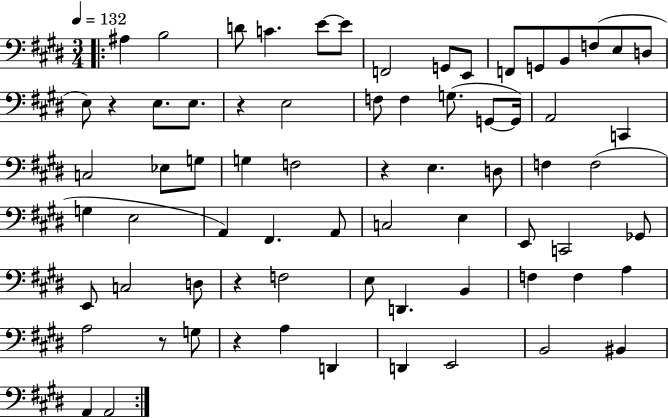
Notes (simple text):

A#3/q B3/h D4/e C4/q. E4/e E4/e F2/h G2/e E2/e F2/e G2/e B2/e F3/e E3/e D3/e E3/e R/q E3/e. E3/e. R/q E3/h F3/e F3/q G3/e. G2/e G2/s A2/h C2/q C3/h Eb3/e G3/e G3/q F3/h R/q E3/q. D3/e F3/q F3/h G3/q E3/h A2/q F#2/q. A2/e C3/h E3/q E2/e C2/h Gb2/e E2/e C3/h D3/e R/q F3/h E3/e D2/q. B2/q F3/q F3/q A3/q A3/h R/e G3/e R/q A3/q D2/q D2/q E2/h B2/h B#2/q A2/q A2/h